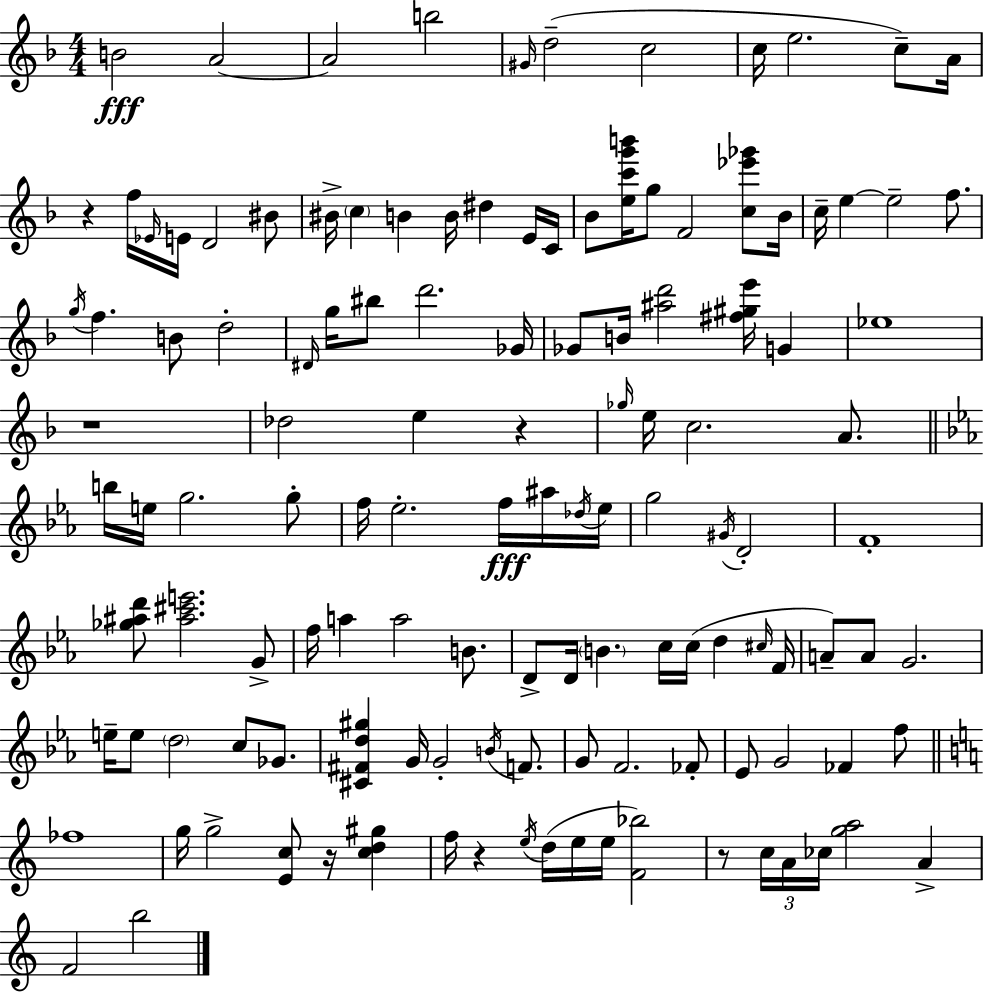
B4/h A4/h A4/h B5/h {G#4/s} D5/h C5/h C5/s E5/h. C5/e A4/s R/q F5/s {Eb4/s} E4/s D4/h B#4/e B#4/s C5/q B4/q B4/s D#5/q E4/s C4/s Bb4/e [E5,C6,G6,B6]/s G5/e F4/h [C5,Eb6,Gb6]/e Bb4/s C5/s E5/q E5/h F5/e. {G5/s} F5/q. B4/e D5/h {D#4/s} G5/s B#5/e D6/h. Gb4/s Gb4/e B4/s [A#5,D6]/h [F#5,G#5,E6]/s G4/q Eb5/w R/w Db5/h E5/q R/q {Gb5/s} E5/s C5/h. A4/e. B5/s E5/s G5/h. G5/e F5/s Eb5/h. F5/s A#5/s {Db5/s} Eb5/s G5/h {G#4/s} D4/h F4/w [Gb5,A#5,D6]/e [A#5,C#6,E6]/h. G4/e F5/s A5/q A5/h B4/e. D4/e D4/s B4/q. C5/s C5/s D5/q {C#5/s} F4/s A4/e A4/e G4/h. E5/s E5/e D5/h C5/e Gb4/e. [C#4,F#4,D5,G#5]/q G4/s G4/h {B4/s} F4/e. G4/e F4/h. Fb4/e Eb4/e G4/h Fb4/q F5/e Fb5/w G5/s G5/h [E4,C5]/e R/s [C5,D5,G#5]/q F5/s R/q {E5/s} D5/s E5/s E5/s [F4,Bb5]/h R/e 3(C5/s A4/s Cb5/s) [G5,A5]/h A4/q F4/h B5/h